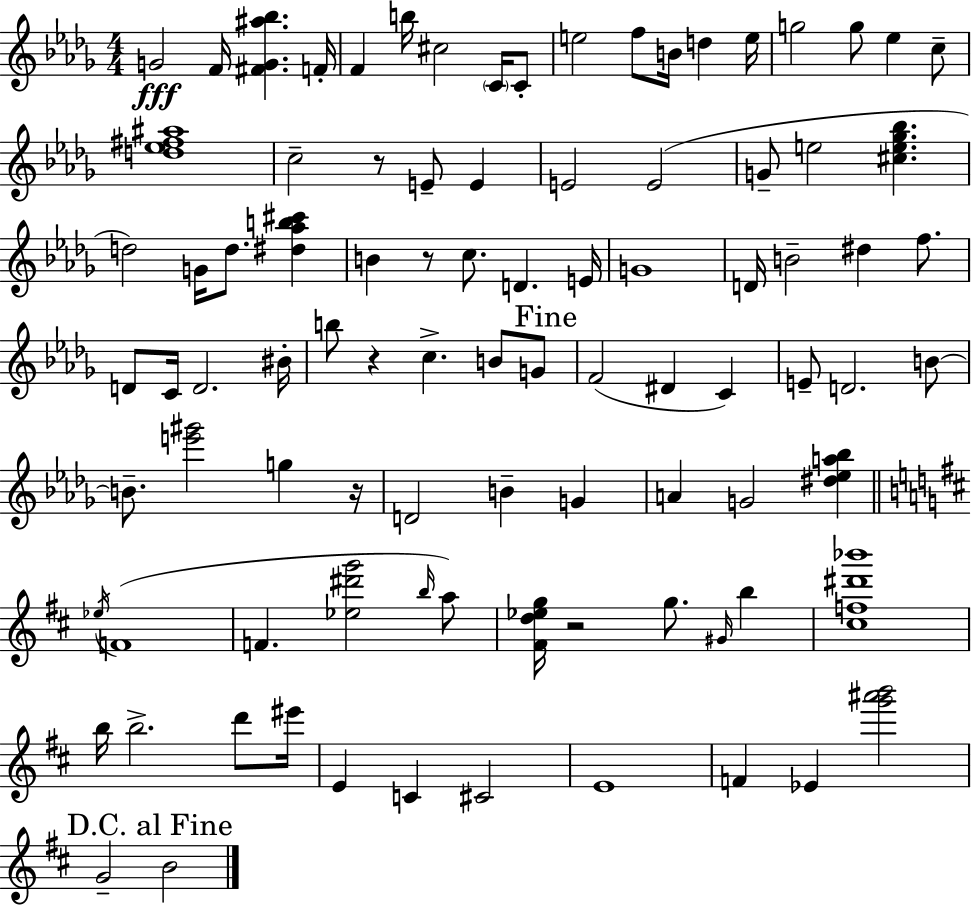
{
  \clef treble
  \numericTimeSignature
  \time 4/4
  \key bes \minor
  g'2\fff f'16 <fis' g' ais'' bes''>4. f'16-. | f'4 b''16 cis''2 \parenthesize c'16 c'8-. | e''2 f''8 b'16 d''4 e''16 | g''2 g''8 ees''4 c''8-- | \break <d'' ees'' fis'' ais''>1 | c''2-- r8 e'8-- e'4 | e'2 e'2( | g'8-- e''2 <cis'' e'' ges'' bes''>4. | \break d''2) g'16 d''8. <dis'' aes'' b'' cis'''>4 | b'4 r8 c''8. d'4. e'16 | g'1 | d'16 b'2-- dis''4 f''8. | \break d'8 c'16 d'2. bis'16-. | b''8 r4 c''4.-> b'8 g'8 | \once \override Score.RehearsalMark.break-visibility = #begin-of-line-invisible \once \override Score.RehearsalMark.self-alignment-X = #RIGHT \mark "Fine" f'2( dis'4 c'4) | e'8-- d'2. b'8~ | \break b'8.-- <e''' gis'''>2 g''4 r16 | d'2 b'4-- g'4 | a'4 g'2 <dis'' ees'' a'' bes''>4 | \bar "||" \break \key b \minor \acciaccatura { ees''16 }( f'1 | f'4. <ees'' dis''' g'''>2 \grace { b''16 } a''8) | <fis' d'' ees'' g''>16 r2 g''8. \grace { gis'16 } b''4 | <cis'' f'' dis''' bes'''>1 | \break b''16 b''2.-> d'''8 eis'''16 | e'4 c'4 cis'2 | e'1 | f'4 ees'4 <g''' ais''' b'''>2 | \break g'2-- b'2 | \once \override Score.RehearsalMark.break-visibility = #begin-of-line-invisible \once \override Score.RehearsalMark.self-alignment-X = #RIGHT \mark "D.C. al Fine" \bar "|."
}